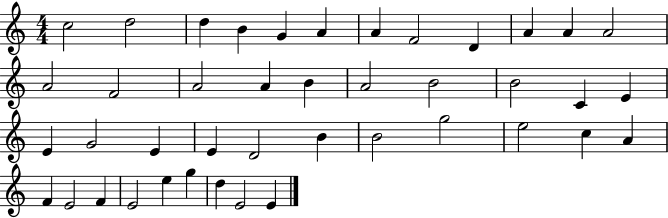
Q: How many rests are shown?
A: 0